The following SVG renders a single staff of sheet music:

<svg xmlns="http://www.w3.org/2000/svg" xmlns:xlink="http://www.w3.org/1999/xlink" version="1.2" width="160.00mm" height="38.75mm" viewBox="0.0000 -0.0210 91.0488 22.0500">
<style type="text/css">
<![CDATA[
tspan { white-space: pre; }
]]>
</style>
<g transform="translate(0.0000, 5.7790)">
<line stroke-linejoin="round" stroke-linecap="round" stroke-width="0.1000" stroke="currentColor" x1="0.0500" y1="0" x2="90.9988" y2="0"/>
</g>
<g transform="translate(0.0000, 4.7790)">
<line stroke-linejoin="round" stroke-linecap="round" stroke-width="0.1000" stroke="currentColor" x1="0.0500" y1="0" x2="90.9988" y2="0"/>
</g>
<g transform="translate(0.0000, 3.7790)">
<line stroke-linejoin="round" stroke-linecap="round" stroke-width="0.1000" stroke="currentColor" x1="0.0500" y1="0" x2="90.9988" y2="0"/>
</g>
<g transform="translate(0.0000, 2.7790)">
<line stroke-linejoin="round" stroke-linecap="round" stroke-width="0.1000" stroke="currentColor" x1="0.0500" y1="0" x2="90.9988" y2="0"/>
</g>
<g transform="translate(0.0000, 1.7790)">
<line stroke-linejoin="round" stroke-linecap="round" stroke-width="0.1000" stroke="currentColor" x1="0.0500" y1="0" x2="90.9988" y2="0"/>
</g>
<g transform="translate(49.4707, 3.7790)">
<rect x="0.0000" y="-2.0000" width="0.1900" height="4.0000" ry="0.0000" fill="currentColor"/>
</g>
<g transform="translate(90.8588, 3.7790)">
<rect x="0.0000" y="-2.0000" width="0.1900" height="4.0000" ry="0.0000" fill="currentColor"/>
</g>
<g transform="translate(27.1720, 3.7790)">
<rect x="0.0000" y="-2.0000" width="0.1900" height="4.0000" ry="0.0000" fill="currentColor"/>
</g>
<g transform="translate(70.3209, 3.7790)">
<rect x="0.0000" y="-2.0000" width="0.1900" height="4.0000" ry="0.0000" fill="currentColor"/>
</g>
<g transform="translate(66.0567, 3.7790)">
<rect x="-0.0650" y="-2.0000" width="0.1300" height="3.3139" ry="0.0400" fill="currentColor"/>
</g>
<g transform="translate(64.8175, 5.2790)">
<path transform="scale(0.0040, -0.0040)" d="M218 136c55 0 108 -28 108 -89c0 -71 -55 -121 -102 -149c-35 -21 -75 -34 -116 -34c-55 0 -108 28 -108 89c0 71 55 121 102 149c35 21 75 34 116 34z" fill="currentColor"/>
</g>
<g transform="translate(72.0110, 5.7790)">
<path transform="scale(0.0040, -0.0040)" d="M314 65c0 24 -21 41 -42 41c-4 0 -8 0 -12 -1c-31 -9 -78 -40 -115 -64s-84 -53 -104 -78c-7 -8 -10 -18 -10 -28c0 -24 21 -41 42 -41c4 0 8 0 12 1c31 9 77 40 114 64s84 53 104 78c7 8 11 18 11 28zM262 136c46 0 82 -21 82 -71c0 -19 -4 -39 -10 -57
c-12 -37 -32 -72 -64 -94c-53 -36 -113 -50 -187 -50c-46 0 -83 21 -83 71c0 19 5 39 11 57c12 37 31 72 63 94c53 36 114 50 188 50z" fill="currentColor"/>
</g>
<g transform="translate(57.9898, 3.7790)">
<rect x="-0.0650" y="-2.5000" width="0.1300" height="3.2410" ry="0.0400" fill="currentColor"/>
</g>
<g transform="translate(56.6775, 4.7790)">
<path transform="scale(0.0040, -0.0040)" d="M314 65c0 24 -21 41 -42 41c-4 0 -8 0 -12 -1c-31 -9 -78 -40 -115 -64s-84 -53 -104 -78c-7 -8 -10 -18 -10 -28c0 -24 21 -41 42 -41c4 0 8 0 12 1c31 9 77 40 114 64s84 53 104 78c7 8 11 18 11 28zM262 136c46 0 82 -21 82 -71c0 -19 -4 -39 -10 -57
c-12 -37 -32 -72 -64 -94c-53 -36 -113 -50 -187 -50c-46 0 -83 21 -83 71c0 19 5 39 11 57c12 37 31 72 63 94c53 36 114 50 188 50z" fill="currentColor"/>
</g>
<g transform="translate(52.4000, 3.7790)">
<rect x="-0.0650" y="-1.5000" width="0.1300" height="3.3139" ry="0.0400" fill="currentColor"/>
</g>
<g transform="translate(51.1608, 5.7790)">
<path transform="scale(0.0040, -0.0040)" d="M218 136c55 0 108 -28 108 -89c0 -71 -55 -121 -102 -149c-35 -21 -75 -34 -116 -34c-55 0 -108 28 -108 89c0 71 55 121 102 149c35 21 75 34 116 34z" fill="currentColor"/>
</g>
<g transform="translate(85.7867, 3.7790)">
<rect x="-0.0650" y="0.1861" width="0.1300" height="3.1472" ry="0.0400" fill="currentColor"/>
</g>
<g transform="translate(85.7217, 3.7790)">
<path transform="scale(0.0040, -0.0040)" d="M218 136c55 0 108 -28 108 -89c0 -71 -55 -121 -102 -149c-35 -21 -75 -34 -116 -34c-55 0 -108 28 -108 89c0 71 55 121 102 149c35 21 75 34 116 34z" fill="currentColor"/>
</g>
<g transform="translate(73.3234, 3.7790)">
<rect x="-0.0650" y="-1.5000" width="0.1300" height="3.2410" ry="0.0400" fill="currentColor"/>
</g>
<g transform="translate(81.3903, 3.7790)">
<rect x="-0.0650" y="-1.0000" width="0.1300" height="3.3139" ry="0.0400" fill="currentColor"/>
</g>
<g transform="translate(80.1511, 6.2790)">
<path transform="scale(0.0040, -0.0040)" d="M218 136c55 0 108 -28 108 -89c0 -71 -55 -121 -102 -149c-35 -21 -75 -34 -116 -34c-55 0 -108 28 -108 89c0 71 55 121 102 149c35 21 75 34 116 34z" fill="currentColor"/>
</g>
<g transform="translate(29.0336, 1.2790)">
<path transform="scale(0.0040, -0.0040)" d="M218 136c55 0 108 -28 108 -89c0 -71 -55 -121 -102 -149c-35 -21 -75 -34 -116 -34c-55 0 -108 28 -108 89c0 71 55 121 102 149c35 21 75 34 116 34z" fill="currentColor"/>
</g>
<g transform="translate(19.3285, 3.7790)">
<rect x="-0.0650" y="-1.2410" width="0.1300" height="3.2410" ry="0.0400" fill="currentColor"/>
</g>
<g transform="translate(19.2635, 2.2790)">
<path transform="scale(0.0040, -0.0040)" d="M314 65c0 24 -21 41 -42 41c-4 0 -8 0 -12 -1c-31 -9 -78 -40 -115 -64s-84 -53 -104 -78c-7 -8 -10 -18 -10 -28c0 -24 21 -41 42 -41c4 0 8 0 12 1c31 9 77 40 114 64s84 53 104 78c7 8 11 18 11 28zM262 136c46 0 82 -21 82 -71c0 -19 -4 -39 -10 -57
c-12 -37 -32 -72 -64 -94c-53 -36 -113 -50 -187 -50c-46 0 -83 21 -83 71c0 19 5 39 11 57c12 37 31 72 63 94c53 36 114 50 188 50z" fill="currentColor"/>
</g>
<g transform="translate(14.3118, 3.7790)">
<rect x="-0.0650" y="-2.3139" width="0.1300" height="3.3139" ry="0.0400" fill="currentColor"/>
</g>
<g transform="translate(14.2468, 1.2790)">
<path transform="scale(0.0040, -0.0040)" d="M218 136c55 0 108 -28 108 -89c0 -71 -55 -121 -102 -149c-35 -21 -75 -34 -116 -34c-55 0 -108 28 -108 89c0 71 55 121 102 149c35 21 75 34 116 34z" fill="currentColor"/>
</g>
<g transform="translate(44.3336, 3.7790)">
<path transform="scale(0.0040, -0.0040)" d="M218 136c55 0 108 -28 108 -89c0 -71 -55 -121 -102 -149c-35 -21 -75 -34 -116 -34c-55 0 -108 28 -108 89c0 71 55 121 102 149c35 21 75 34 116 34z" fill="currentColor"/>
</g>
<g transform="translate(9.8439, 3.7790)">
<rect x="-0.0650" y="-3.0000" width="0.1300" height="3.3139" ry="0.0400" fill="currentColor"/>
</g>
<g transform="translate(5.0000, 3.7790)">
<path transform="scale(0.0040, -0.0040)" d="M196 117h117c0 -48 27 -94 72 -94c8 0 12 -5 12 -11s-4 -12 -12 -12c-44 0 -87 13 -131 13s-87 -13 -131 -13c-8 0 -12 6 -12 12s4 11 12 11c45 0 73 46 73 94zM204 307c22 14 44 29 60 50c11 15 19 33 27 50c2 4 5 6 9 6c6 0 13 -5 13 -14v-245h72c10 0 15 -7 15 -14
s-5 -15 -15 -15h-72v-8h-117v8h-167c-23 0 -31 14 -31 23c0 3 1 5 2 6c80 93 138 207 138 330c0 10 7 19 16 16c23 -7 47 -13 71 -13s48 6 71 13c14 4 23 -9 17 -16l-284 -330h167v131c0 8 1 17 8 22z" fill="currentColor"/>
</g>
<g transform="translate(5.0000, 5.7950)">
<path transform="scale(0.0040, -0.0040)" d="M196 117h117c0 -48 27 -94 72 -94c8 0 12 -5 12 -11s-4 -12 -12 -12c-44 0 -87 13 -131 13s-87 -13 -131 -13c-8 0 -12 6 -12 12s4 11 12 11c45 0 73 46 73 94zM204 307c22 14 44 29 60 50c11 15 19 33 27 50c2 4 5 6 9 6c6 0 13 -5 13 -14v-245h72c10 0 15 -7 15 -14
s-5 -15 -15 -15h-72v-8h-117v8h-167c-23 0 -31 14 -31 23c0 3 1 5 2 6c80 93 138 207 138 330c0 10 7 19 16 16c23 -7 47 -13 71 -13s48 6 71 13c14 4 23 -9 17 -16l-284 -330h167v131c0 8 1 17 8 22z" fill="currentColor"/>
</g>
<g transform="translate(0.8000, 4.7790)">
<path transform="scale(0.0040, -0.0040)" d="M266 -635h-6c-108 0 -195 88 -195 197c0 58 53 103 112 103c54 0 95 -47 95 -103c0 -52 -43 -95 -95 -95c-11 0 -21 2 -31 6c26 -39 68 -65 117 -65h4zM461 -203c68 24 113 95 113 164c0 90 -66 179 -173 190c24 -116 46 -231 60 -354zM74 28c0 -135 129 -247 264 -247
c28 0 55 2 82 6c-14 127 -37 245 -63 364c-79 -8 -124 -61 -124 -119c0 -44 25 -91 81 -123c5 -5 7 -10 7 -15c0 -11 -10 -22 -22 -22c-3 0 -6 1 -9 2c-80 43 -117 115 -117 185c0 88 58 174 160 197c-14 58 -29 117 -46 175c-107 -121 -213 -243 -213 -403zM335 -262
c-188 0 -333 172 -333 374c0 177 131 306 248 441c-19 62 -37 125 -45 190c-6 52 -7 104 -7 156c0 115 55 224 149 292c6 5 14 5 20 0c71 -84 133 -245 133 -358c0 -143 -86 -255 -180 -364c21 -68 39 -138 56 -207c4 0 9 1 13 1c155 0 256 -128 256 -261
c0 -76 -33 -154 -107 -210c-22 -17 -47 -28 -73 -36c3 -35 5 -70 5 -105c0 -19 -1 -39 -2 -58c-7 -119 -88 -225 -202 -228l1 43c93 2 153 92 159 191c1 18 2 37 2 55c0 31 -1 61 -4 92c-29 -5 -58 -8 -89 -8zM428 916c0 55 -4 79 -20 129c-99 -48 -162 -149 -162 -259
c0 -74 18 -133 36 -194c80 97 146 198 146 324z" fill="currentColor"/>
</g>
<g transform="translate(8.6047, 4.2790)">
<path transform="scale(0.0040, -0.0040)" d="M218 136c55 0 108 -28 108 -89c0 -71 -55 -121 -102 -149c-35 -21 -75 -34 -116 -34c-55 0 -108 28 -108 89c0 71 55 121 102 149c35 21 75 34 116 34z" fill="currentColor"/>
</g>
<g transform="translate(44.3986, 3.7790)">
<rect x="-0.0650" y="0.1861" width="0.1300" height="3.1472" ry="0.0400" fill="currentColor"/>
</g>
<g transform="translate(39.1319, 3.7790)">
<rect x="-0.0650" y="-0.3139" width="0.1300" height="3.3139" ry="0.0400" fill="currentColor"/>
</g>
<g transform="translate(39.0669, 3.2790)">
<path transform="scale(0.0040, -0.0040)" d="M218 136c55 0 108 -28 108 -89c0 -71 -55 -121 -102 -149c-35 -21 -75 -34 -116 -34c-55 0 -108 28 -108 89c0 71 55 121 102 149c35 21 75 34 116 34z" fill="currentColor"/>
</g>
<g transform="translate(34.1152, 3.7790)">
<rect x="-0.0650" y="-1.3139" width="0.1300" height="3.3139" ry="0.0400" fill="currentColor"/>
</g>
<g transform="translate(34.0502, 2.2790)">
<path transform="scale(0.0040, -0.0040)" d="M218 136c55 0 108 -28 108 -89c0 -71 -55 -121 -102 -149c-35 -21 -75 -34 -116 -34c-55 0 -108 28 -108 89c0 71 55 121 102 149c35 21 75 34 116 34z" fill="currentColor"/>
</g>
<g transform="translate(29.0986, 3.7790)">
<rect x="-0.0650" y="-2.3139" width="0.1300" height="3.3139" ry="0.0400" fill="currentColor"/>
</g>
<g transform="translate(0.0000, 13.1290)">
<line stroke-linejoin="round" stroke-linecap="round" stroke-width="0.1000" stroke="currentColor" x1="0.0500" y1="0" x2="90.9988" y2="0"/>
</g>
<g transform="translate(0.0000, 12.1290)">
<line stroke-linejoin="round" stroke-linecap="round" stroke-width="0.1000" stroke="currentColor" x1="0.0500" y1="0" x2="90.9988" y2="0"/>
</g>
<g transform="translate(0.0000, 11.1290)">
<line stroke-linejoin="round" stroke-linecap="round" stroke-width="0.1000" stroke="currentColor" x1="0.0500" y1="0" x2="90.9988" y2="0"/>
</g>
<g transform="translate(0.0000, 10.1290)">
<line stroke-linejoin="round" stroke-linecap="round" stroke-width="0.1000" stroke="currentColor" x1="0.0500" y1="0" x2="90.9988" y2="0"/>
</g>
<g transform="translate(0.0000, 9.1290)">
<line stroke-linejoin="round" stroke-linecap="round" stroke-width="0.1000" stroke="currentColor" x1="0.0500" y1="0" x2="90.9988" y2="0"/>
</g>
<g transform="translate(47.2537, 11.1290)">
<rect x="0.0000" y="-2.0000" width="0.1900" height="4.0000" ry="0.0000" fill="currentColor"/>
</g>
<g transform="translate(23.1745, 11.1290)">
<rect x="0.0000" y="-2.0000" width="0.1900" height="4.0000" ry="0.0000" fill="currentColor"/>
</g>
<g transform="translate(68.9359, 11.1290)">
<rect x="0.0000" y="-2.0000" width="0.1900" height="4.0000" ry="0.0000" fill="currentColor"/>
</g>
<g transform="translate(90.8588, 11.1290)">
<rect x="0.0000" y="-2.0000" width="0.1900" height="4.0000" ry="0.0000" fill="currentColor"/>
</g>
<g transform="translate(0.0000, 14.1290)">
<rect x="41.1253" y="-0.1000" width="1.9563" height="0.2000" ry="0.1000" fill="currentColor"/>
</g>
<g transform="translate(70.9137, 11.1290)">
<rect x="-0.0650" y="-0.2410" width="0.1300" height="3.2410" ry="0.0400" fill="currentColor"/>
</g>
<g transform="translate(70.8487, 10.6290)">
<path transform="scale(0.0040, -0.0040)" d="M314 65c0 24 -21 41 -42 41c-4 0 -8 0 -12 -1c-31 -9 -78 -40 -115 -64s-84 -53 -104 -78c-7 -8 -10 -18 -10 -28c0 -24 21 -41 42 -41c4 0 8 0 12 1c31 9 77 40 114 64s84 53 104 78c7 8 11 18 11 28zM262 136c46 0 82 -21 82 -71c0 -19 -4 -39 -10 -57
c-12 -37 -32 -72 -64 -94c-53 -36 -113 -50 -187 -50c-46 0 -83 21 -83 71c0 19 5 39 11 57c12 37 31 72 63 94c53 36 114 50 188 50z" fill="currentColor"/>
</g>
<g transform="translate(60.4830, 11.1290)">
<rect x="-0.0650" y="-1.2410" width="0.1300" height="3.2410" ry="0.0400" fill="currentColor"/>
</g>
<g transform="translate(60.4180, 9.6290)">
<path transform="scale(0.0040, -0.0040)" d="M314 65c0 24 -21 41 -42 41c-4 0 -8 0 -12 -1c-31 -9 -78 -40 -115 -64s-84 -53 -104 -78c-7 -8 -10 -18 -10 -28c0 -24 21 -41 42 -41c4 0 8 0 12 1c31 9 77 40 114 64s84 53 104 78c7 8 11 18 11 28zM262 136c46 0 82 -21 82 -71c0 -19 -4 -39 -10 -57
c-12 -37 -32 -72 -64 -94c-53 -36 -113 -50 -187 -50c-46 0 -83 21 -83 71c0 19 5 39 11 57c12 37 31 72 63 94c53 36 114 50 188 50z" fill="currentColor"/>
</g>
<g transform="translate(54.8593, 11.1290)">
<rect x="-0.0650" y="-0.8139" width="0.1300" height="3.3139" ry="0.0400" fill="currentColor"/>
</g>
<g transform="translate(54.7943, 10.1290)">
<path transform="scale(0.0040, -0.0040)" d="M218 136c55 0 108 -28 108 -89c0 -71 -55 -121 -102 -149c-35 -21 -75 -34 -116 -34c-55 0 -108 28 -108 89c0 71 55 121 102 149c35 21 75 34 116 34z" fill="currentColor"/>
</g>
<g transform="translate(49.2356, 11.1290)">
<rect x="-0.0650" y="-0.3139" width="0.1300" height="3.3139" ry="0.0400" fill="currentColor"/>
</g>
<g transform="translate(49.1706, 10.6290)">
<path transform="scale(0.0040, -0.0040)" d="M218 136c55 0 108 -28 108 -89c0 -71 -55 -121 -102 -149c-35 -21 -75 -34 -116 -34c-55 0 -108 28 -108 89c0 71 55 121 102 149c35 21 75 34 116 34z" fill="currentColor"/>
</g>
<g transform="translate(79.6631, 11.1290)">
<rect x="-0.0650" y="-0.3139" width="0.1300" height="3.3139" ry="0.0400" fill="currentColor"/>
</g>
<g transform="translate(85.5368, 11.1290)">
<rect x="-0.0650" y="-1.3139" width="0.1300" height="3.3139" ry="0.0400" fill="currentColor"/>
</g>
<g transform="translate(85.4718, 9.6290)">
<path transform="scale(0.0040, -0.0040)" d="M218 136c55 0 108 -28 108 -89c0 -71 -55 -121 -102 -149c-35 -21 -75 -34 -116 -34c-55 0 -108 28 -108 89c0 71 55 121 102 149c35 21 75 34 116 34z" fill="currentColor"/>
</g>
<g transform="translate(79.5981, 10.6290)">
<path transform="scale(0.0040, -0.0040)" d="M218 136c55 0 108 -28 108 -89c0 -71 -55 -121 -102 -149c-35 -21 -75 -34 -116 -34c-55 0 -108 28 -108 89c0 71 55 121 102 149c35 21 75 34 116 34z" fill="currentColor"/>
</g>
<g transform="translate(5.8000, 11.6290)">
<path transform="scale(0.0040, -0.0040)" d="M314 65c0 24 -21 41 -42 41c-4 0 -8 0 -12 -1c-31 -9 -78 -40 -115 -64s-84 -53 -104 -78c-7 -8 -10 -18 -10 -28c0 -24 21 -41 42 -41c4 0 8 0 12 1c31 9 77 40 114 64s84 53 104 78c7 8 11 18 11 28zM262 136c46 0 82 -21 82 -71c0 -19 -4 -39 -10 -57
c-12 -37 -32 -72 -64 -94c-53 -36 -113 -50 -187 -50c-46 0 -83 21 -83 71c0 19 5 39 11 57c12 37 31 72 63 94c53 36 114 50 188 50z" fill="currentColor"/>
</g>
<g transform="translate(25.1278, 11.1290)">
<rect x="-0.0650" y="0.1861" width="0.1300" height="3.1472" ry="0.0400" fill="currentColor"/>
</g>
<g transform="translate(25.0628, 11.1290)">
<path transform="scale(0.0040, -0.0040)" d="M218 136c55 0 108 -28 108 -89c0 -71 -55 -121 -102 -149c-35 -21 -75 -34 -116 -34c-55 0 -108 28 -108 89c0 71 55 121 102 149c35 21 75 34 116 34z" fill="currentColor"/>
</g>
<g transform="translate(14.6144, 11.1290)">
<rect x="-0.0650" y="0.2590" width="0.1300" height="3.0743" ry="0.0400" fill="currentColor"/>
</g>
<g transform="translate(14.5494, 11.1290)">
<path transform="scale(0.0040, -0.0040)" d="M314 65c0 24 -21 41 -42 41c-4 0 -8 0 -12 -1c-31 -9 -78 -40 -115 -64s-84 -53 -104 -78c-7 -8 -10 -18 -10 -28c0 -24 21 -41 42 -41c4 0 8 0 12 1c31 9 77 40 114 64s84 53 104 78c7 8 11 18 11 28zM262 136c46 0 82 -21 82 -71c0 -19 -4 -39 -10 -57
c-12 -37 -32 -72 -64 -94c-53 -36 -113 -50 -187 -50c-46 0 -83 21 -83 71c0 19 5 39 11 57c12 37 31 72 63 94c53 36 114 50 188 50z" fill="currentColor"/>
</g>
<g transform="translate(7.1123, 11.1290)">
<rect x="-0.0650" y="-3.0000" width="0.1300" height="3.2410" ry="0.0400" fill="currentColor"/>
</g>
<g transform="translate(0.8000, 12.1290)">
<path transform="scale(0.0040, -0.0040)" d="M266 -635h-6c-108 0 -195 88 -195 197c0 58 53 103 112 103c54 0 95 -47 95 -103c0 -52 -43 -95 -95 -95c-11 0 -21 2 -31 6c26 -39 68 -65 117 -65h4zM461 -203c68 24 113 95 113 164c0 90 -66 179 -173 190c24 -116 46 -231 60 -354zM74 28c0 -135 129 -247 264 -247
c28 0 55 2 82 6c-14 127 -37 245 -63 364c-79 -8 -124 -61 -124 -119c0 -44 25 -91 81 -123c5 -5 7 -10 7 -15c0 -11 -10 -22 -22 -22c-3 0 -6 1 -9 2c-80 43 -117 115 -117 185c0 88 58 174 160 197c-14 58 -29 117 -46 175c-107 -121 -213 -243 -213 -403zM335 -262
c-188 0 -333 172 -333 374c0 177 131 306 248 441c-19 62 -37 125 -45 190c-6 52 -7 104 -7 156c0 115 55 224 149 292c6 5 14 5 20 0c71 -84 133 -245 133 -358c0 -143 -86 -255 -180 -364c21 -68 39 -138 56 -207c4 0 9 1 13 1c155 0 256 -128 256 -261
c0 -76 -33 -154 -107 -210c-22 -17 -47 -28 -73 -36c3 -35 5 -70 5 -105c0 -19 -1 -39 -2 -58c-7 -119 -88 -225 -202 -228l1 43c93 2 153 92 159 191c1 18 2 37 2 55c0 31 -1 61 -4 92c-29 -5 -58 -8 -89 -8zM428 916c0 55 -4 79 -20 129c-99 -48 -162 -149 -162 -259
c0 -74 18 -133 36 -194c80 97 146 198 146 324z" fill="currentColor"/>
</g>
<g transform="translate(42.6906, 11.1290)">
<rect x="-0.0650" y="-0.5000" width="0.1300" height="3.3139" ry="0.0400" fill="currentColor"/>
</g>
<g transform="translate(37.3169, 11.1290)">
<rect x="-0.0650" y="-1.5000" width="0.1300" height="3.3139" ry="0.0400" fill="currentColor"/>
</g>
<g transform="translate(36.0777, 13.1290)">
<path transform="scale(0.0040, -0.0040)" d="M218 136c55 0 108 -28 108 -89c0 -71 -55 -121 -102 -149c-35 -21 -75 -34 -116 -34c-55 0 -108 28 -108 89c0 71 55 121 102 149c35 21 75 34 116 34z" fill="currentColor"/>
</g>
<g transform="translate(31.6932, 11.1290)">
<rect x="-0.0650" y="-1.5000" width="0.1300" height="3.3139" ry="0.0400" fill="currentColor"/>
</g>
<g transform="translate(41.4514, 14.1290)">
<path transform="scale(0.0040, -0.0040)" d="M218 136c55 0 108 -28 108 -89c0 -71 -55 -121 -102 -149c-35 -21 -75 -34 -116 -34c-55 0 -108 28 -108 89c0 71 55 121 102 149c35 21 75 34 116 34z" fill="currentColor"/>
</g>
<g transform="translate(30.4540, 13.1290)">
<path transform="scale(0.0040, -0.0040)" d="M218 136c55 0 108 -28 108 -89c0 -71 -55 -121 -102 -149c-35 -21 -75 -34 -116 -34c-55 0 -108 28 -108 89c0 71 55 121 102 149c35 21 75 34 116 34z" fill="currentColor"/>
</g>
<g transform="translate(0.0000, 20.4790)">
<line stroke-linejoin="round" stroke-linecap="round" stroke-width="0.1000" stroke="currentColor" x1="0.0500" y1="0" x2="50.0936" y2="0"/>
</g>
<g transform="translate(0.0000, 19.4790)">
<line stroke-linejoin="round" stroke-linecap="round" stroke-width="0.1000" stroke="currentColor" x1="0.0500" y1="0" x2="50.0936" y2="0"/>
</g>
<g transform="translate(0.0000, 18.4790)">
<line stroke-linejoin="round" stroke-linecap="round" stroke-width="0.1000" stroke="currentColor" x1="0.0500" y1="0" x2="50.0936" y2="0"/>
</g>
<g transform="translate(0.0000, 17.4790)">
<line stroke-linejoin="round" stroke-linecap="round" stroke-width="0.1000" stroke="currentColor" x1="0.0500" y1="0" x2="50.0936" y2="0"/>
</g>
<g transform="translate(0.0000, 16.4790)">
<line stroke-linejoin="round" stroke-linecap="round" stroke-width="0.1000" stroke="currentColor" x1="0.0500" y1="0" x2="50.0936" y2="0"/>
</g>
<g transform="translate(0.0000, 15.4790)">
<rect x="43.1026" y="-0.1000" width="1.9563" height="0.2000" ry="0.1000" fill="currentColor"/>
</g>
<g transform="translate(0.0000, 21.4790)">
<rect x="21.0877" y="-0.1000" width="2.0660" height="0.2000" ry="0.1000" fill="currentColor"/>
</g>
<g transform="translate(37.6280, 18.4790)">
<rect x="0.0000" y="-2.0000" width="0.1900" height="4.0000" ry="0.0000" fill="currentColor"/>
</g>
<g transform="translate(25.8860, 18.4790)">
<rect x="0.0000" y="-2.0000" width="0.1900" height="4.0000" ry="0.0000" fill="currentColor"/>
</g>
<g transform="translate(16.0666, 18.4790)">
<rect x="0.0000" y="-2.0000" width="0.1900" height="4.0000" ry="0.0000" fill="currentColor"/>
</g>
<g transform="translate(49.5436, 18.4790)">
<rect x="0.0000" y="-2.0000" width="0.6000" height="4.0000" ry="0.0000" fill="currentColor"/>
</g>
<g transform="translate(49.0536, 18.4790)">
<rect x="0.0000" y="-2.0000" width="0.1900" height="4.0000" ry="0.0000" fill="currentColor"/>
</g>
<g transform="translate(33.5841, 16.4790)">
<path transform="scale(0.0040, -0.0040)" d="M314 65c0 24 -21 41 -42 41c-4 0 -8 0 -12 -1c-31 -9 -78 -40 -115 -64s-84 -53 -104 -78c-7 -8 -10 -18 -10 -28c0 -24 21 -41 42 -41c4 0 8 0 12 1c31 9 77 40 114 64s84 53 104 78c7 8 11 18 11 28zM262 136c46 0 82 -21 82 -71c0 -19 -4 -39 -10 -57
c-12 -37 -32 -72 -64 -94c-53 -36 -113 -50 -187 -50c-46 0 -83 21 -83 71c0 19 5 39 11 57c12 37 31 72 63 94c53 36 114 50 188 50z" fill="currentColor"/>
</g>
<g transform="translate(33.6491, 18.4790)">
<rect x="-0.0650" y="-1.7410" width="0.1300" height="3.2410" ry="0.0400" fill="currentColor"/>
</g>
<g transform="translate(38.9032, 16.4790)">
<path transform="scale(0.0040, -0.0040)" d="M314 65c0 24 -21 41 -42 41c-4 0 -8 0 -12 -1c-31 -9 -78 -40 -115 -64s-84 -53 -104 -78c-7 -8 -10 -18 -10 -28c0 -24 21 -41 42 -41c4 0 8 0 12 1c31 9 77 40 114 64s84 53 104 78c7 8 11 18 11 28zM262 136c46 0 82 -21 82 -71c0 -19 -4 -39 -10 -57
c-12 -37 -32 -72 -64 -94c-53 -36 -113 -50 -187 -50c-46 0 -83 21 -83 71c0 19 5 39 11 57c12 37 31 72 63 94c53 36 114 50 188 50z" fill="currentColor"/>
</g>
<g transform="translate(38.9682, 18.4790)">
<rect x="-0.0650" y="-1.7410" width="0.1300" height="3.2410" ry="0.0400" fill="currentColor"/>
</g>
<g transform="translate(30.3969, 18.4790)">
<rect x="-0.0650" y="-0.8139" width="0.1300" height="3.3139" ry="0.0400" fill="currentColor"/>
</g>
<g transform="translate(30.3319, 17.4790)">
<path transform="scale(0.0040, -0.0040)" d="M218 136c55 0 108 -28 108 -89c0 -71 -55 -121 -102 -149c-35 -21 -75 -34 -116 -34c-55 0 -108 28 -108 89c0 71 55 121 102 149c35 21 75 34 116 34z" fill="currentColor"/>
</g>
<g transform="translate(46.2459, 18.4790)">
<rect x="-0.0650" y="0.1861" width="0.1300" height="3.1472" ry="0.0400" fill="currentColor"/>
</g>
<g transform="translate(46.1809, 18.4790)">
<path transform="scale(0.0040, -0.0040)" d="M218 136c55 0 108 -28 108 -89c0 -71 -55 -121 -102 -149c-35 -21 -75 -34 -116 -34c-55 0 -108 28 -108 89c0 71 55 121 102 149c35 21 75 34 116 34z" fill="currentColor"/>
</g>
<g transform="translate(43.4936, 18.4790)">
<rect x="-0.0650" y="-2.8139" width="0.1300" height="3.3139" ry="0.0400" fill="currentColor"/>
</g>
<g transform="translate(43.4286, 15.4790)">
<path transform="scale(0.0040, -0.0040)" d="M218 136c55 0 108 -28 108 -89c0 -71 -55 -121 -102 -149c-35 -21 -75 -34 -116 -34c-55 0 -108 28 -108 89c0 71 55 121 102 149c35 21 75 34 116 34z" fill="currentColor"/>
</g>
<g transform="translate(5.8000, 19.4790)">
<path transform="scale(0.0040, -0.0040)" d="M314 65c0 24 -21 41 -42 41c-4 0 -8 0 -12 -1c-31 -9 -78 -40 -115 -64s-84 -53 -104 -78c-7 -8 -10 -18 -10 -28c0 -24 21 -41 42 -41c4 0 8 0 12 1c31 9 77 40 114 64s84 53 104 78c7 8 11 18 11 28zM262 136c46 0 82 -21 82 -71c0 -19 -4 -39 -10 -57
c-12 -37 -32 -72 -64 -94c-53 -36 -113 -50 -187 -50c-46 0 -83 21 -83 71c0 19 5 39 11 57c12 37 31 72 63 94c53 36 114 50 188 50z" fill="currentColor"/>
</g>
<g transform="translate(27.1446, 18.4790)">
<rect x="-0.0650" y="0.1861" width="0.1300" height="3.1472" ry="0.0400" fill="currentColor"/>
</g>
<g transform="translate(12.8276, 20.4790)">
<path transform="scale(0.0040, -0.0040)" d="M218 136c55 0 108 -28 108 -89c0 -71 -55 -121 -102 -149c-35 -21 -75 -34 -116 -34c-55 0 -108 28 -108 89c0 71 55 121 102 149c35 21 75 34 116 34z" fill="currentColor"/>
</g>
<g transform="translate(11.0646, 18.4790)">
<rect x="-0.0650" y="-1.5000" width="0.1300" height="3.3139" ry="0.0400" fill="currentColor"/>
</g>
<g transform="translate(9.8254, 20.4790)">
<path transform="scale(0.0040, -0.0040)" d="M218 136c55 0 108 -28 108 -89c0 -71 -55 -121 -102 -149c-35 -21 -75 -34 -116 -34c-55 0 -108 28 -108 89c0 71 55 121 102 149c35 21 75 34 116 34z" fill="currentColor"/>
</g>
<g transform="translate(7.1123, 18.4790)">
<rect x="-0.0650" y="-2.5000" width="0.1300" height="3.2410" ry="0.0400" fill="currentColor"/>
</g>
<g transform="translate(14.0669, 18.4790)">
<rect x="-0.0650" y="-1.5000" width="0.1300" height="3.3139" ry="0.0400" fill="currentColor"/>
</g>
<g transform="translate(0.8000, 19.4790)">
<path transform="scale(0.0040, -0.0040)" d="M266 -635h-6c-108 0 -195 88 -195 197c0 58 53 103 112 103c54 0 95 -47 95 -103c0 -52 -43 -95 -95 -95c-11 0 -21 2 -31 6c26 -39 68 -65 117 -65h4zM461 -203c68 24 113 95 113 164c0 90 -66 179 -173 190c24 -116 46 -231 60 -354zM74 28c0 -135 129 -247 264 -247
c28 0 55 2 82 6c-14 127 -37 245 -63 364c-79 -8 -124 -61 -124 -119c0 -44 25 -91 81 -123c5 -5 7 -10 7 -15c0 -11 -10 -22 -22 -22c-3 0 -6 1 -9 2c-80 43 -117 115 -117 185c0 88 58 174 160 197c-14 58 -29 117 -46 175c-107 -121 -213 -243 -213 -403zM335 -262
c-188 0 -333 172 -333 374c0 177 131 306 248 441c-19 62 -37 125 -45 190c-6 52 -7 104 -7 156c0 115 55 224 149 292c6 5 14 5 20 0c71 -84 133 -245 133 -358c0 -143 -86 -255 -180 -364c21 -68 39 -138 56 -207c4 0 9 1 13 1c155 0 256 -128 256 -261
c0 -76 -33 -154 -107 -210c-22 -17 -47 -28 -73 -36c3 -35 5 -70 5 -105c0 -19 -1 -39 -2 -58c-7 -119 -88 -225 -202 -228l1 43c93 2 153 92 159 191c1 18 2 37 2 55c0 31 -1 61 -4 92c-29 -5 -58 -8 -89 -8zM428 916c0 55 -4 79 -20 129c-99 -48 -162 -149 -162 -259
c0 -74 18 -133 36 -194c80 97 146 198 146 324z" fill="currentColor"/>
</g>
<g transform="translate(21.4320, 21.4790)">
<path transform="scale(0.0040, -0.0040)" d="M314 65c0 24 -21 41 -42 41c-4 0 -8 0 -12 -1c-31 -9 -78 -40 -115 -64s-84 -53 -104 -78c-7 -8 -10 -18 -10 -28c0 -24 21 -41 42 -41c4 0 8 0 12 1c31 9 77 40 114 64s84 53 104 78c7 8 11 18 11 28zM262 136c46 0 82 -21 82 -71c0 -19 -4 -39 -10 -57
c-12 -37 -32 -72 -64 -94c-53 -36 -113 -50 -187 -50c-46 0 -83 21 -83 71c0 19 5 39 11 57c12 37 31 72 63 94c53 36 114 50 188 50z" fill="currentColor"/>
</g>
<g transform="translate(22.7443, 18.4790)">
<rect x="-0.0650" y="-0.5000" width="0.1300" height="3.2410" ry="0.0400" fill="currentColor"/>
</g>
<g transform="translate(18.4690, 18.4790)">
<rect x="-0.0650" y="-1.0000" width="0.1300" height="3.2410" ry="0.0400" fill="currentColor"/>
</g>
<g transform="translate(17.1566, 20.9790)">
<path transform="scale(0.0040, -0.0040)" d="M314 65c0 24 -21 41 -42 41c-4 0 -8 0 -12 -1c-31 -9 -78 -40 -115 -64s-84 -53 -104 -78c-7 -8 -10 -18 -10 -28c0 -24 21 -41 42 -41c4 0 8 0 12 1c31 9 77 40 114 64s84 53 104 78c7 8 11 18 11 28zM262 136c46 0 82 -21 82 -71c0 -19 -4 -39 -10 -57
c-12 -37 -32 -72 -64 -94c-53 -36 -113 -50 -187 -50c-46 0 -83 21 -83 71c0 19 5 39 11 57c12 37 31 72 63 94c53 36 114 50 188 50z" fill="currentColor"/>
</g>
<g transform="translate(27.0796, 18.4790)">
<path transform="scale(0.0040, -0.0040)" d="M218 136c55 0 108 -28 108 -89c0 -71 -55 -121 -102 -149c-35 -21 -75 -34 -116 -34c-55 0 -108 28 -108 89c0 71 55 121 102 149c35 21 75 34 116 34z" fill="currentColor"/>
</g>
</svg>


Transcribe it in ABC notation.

X:1
T:
M:4/4
L:1/8
K:C
A2 g2 e4 | g2 e2 c2 B2 | E2 G4 F2 | E4 D2 B2 |
A4 B4 | B2 E2 E2 C2 | c2 d2 e4 | c4 c2 e2 |
G4 E2 E2 | D4 C4 | B2 d2 f4 | f4 a2 B2 |]